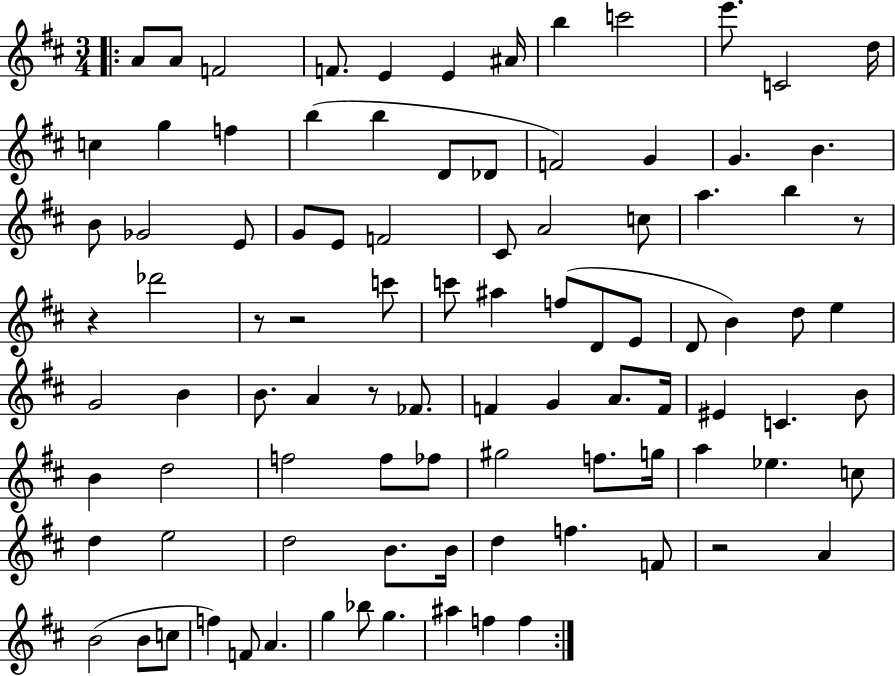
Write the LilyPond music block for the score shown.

{
  \clef treble
  \numericTimeSignature
  \time 3/4
  \key d \major
  \repeat volta 2 { \bar ".|:" a'8 a'8 f'2 | f'8. e'4 e'4 ais'16 | b''4 c'''2 | e'''8. c'2 d''16 | \break c''4 g''4 f''4 | b''4( b''4 d'8 des'8 | f'2) g'4 | g'4. b'4. | \break b'8 ges'2 e'8 | g'8 e'8 f'2 | cis'8 a'2 c''8 | a''4. b''4 r8 | \break r4 des'''2 | r8 r2 c'''8 | c'''8 ais''4 f''8( d'8 e'8 | d'8 b'4) d''8 e''4 | \break g'2 b'4 | b'8. a'4 r8 fes'8. | f'4 g'4 a'8. f'16 | eis'4 c'4. b'8 | \break b'4 d''2 | f''2 f''8 fes''8 | gis''2 f''8. g''16 | a''4 ees''4. c''8 | \break d''4 e''2 | d''2 b'8. b'16 | d''4 f''4. f'8 | r2 a'4 | \break b'2( b'8 c''8 | f''4) f'8 a'4. | g''4 bes''8 g''4. | ais''4 f''4 f''4 | \break }
}